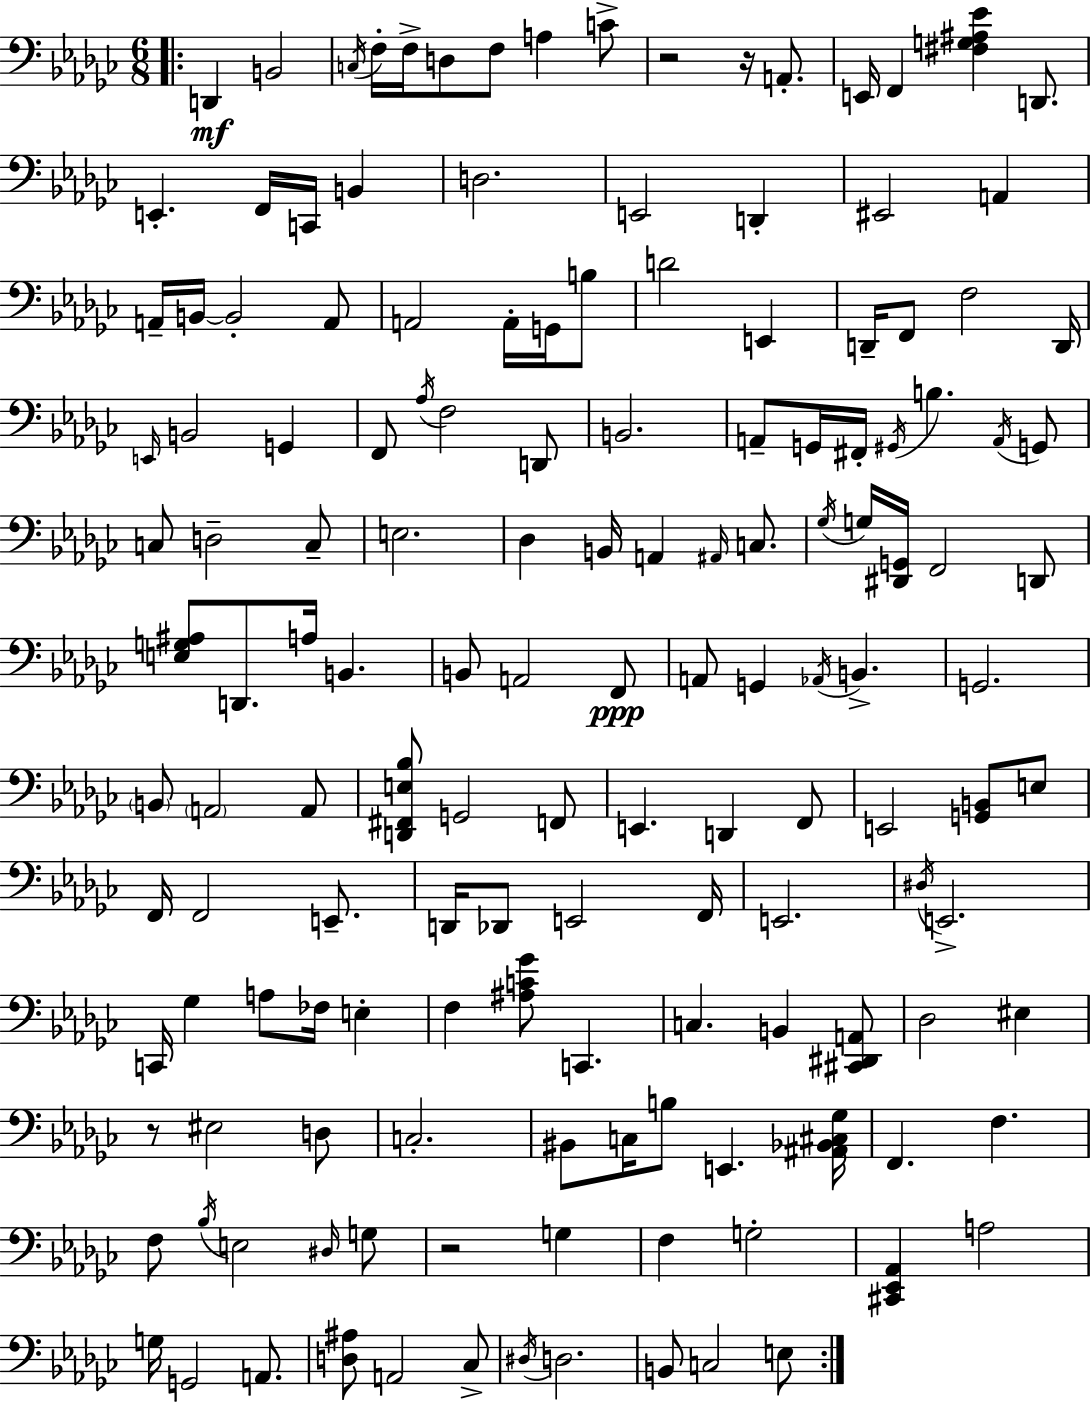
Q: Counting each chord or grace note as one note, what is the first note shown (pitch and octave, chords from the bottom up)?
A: D2